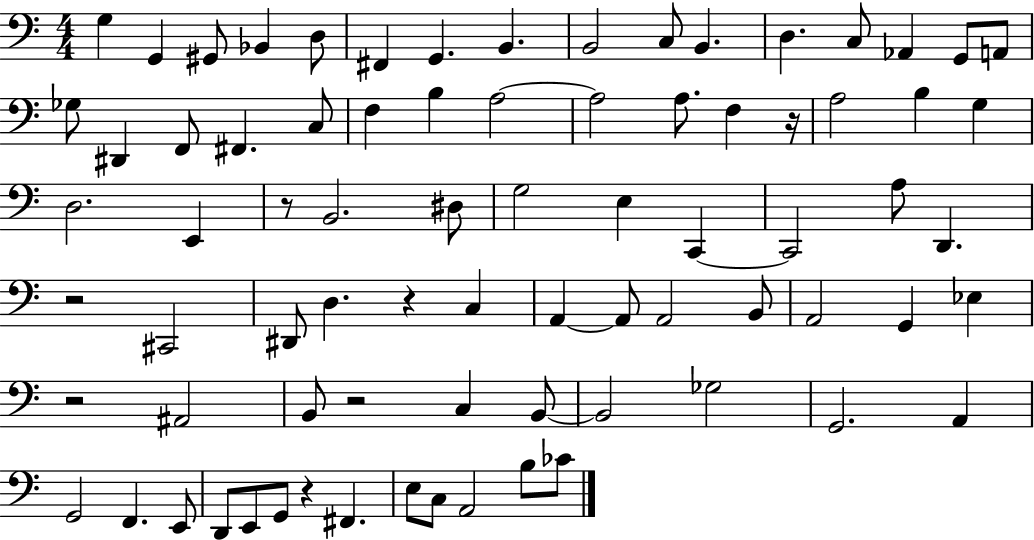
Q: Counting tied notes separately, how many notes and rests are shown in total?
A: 78